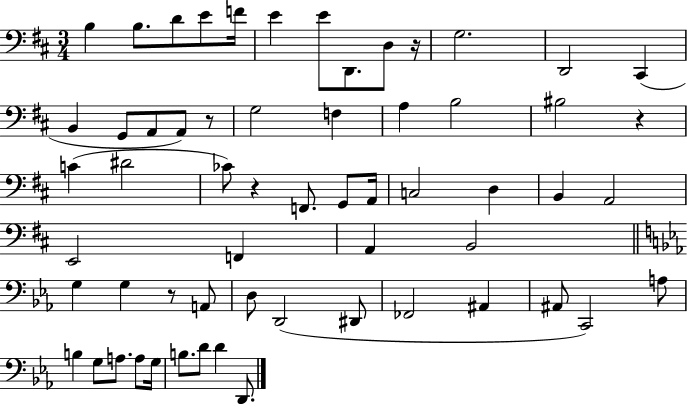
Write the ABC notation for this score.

X:1
T:
M:3/4
L:1/8
K:D clef=bass
B,2 B,3/2 D E =F/2 | E2 E D,,3/2 D, z/2 | G,6 | D,,4 (C,,2 |
B,,2 G,, A,, A,,) z | G,4 =F,2 | A,2 B,4 | ^B,4 z2 |
(=C2 ^D4 | _C) z2 =F,,3/2 G,, A,,/2 | =C,4 D,2 | B,,2 A,,4 |
E,,4 =F,,2 | A,,2 B,,4 ||
K:Cm clef=bass
G,2 G,2 z =A,, | D, (D,,4 ^D,, | _F,,4 ^A,,2 | ^A,, C,,4) =A, |
=B,2 G, =A,3/2 =A, G,/2 | =B,3/2 D D2 D,,3/2 |]